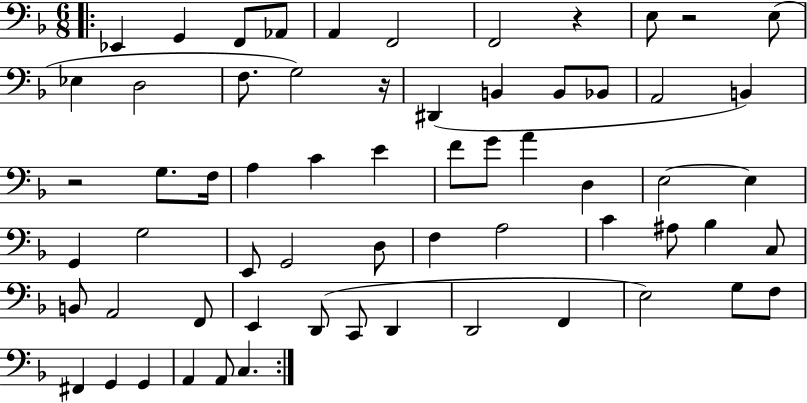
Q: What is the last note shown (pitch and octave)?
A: C3